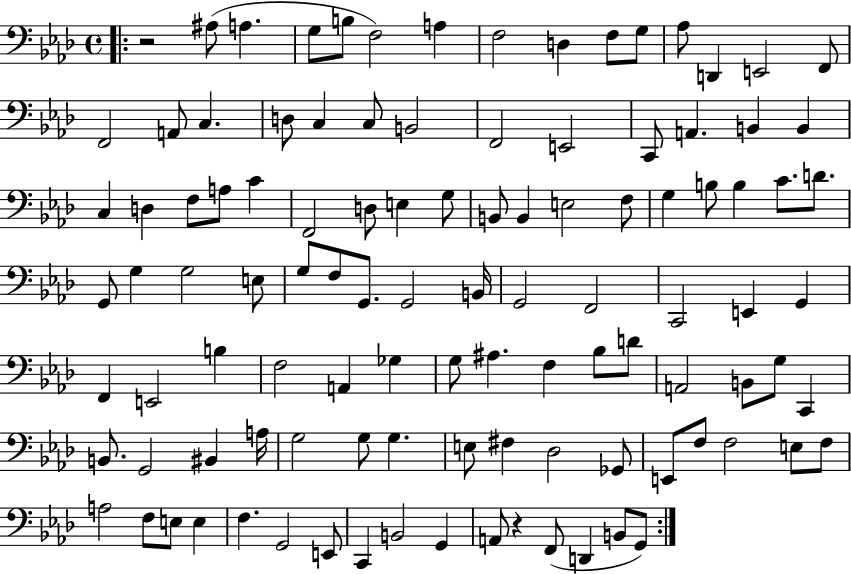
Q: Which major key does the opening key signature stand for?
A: Ab major